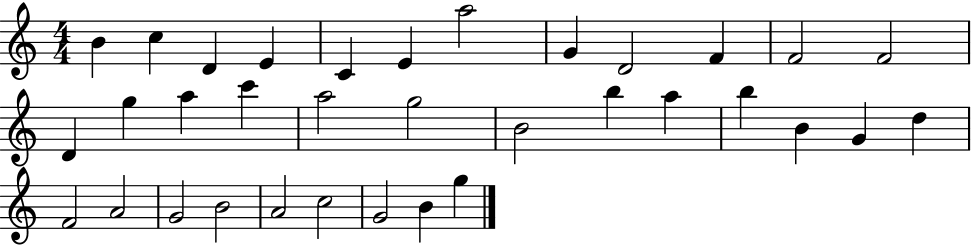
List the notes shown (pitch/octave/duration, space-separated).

B4/q C5/q D4/q E4/q C4/q E4/q A5/h G4/q D4/h F4/q F4/h F4/h D4/q G5/q A5/q C6/q A5/h G5/h B4/h B5/q A5/q B5/q B4/q G4/q D5/q F4/h A4/h G4/h B4/h A4/h C5/h G4/h B4/q G5/q